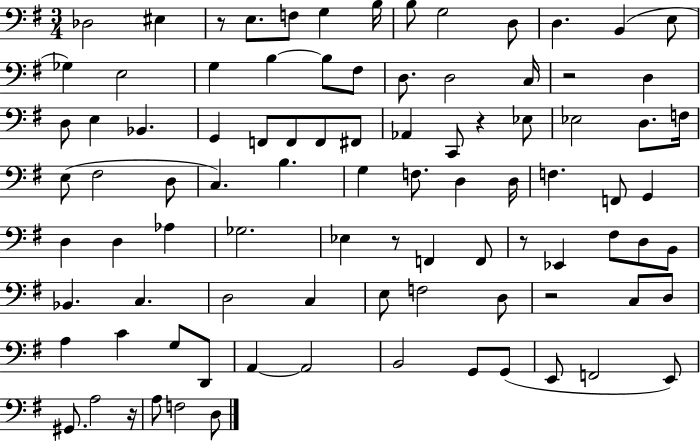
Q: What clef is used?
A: bass